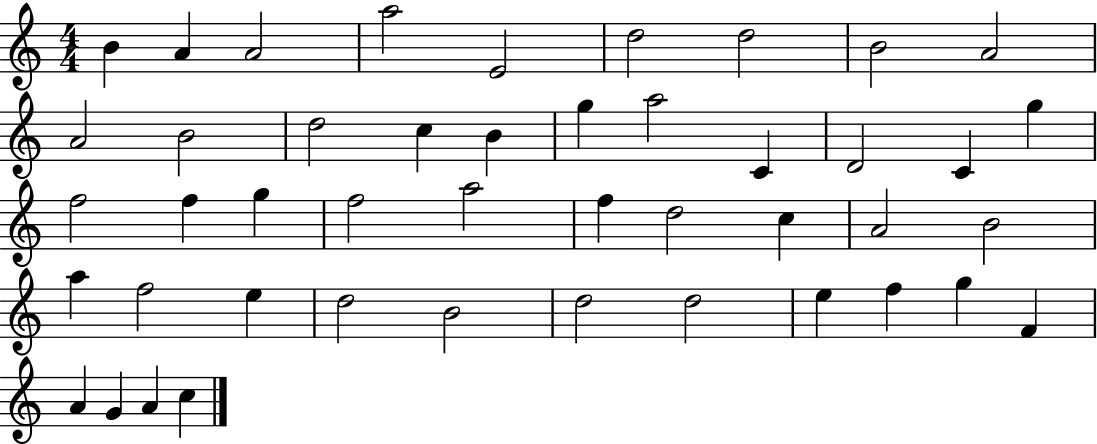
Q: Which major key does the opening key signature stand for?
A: C major